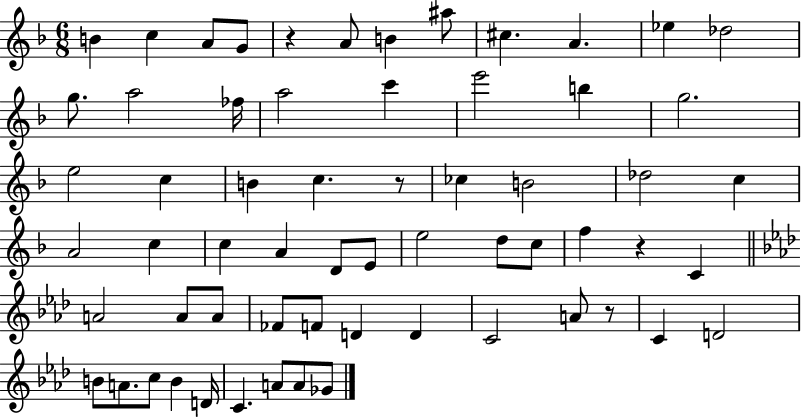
B4/q C5/q A4/e G4/e R/q A4/e B4/q A#5/e C#5/q. A4/q. Eb5/q Db5/h G5/e. A5/h Fb5/s A5/h C6/q E6/h B5/q G5/h. E5/h C5/q B4/q C5/q. R/e Cb5/q B4/h Db5/h C5/q A4/h C5/q C5/q A4/q D4/e E4/e E5/h D5/e C5/e F5/q R/q C4/q A4/h A4/e A4/e Fb4/e F4/e D4/q D4/q C4/h A4/e R/e C4/q D4/h B4/e A4/e. C5/e B4/q D4/s C4/q. A4/e A4/e Gb4/e